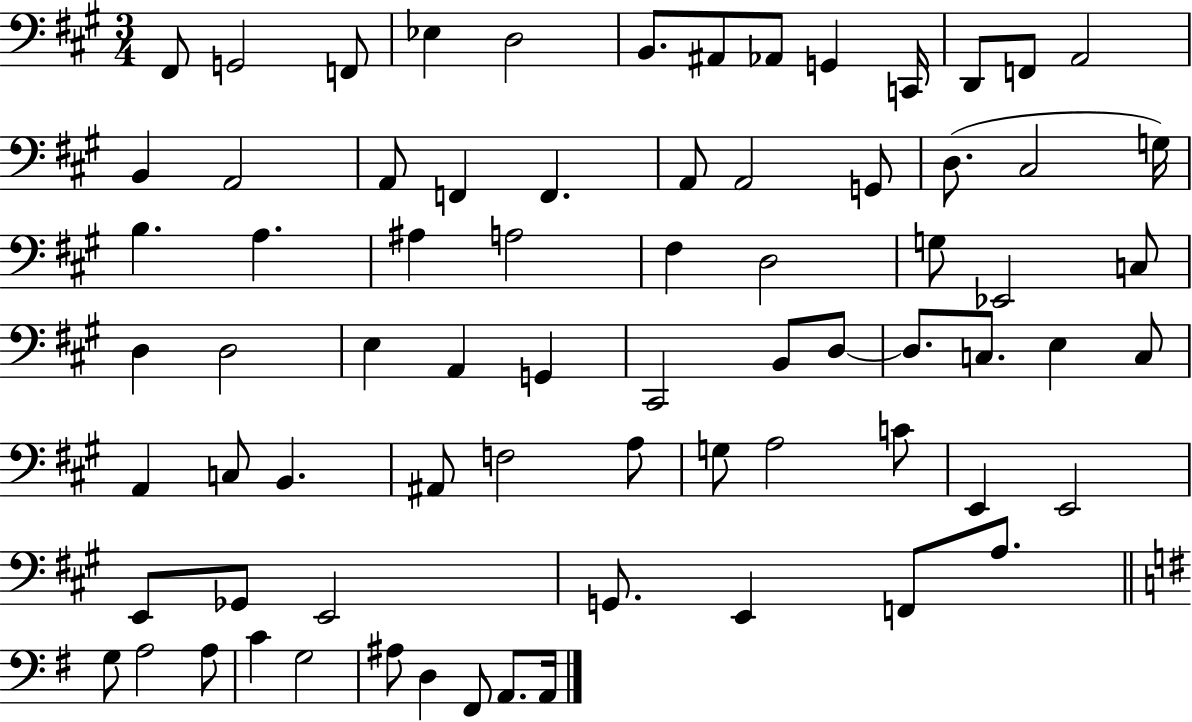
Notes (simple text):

F#2/e G2/h F2/e Eb3/q D3/h B2/e. A#2/e Ab2/e G2/q C2/s D2/e F2/e A2/h B2/q A2/h A2/e F2/q F2/q. A2/e A2/h G2/e D3/e. C#3/h G3/s B3/q. A3/q. A#3/q A3/h F#3/q D3/h G3/e Eb2/h C3/e D3/q D3/h E3/q A2/q G2/q C#2/h B2/e D3/e D3/e. C3/e. E3/q C3/e A2/q C3/e B2/q. A#2/e F3/h A3/e G3/e A3/h C4/e E2/q E2/h E2/e Gb2/e E2/h G2/e. E2/q F2/e A3/e. G3/e A3/h A3/e C4/q G3/h A#3/e D3/q F#2/e A2/e. A2/s